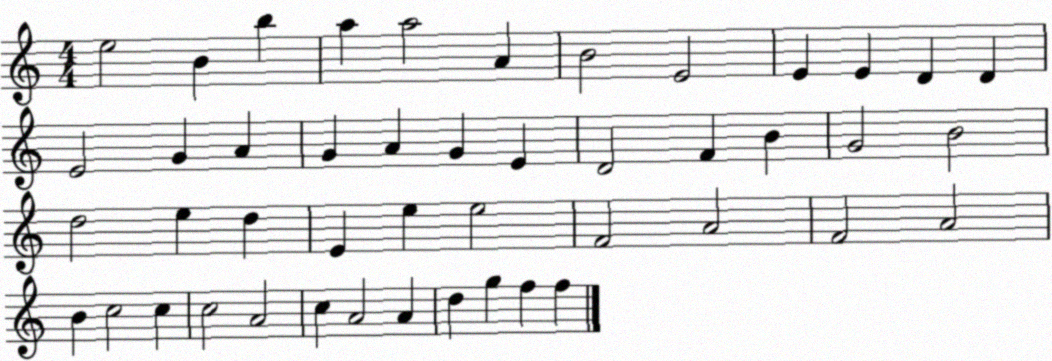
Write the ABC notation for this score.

X:1
T:
M:4/4
L:1/8
K:C
e4 B2 b2 | a2 a4 A2 | B4 E4 | E2 E2 D2 D2 |
E4 G2 A2 | G2 A2 G2 E2 | D4 F2 B2 | G4 B4 |
d4 e2 d2 | E2 e2 e4 | F4 A4 | F4 A4 |
B2 c4 c2 | c4 A4 | c2 A4 A2 | d2 g2 f2 f2 |]